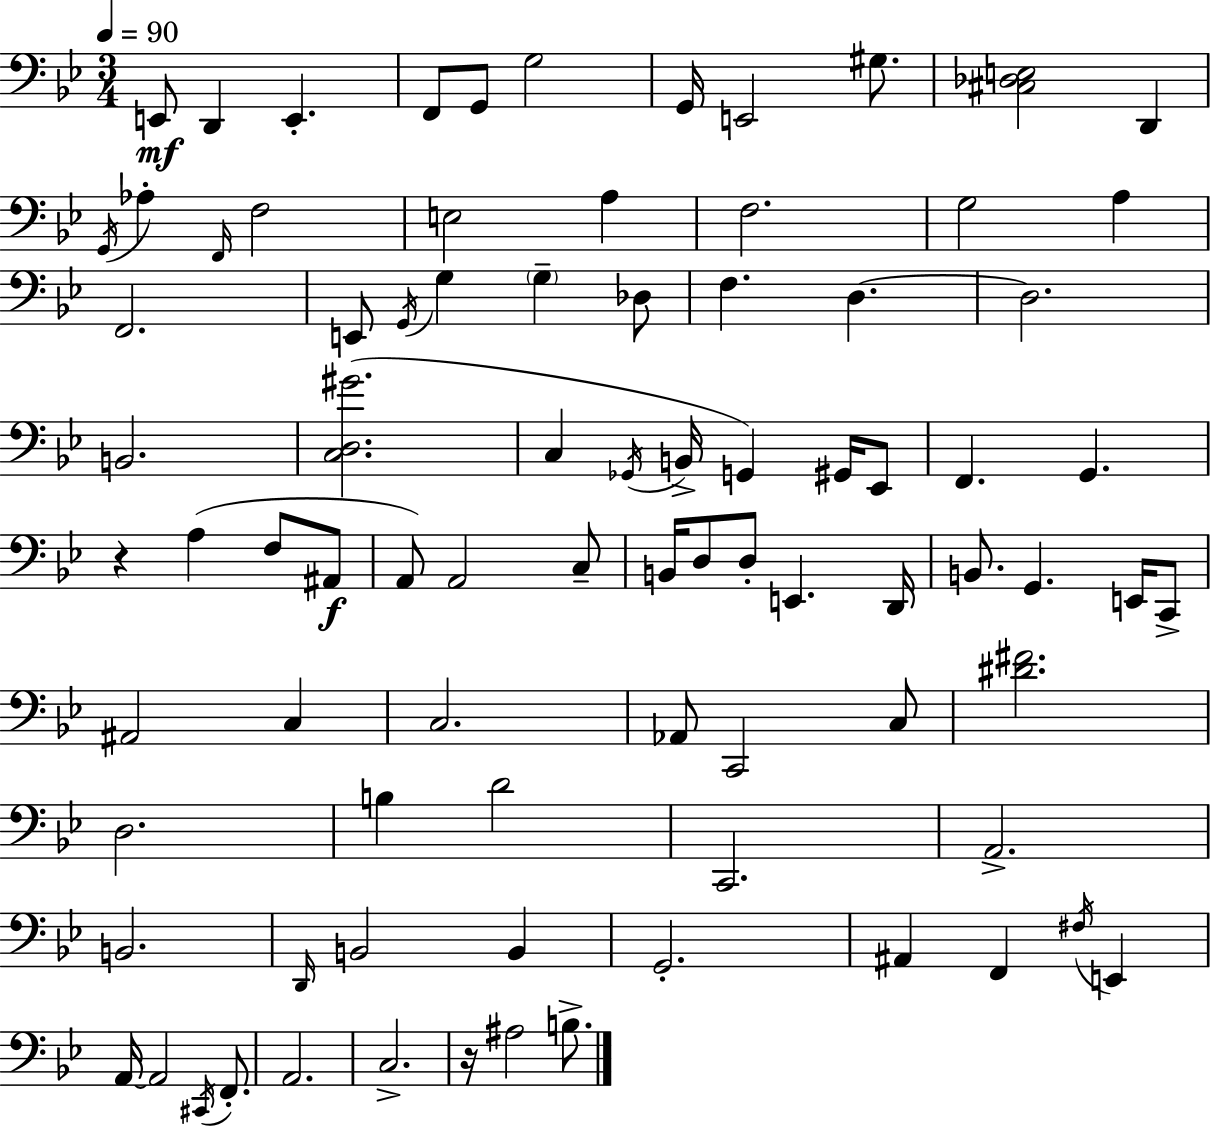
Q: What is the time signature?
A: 3/4